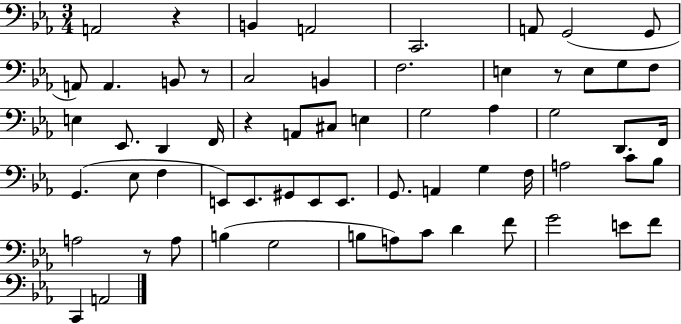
{
  \clef bass
  \numericTimeSignature
  \time 3/4
  \key ees \major
  a,2 r4 | b,4 a,2 | c,2. | a,8 g,2( g,8 | \break a,8) a,4. b,8 r8 | c2 b,4 | f2. | e4 r8 e8 g8 f8 | \break e4 ees,8. d,4 f,16 | r4 a,8 cis8 e4 | g2 aes4 | g2 d,8. f,16 | \break g,4.( ees8 f4 | e,8) e,8. gis,8 e,8 e,8. | g,8. a,4 g4 f16 | a2 c'8 bes8 | \break a2 r8 a8 | b4( g2 | b8 a8) c'8 d'4 f'8 | g'2 e'8 f'8 | \break c,4 a,2 | \bar "|."
}